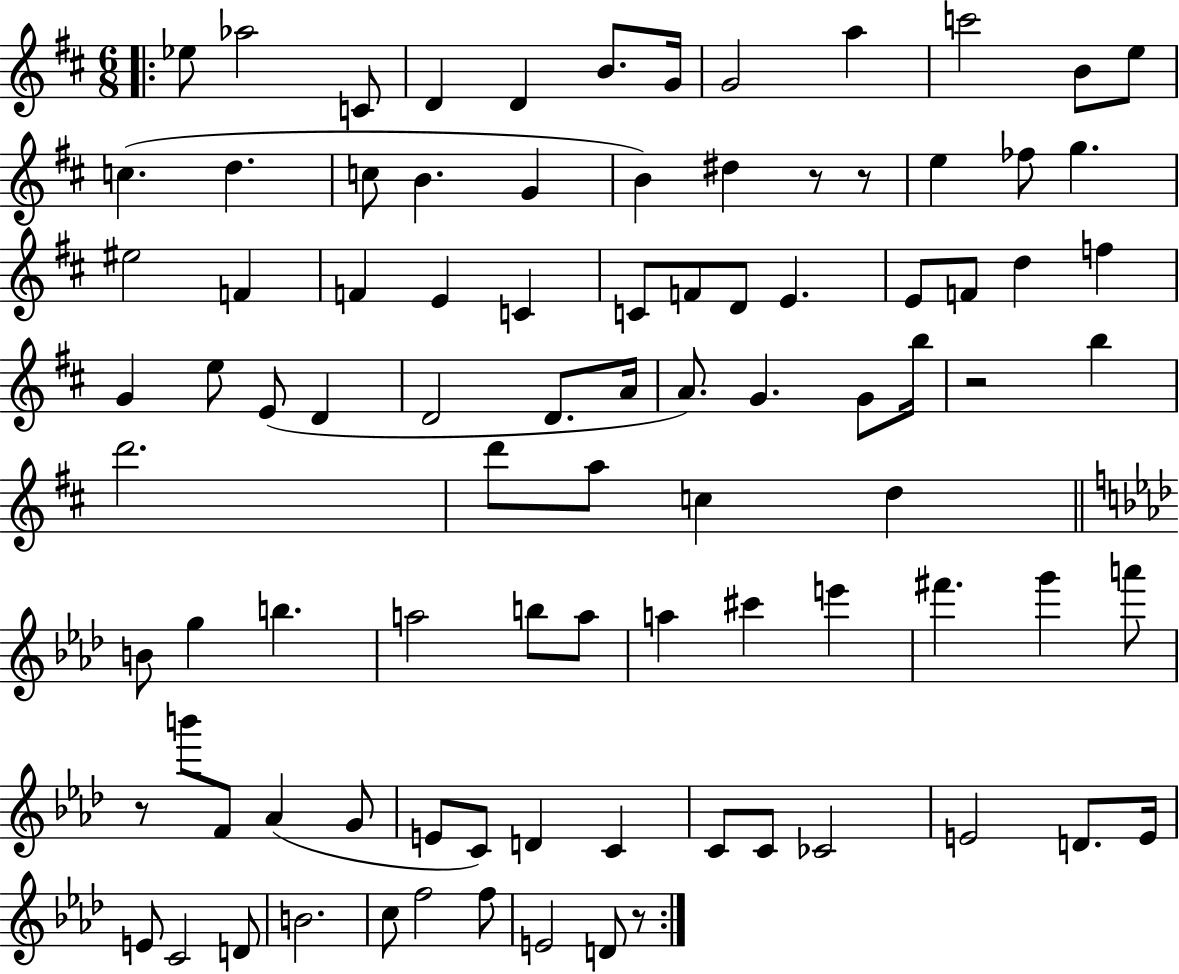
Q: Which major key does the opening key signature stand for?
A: D major